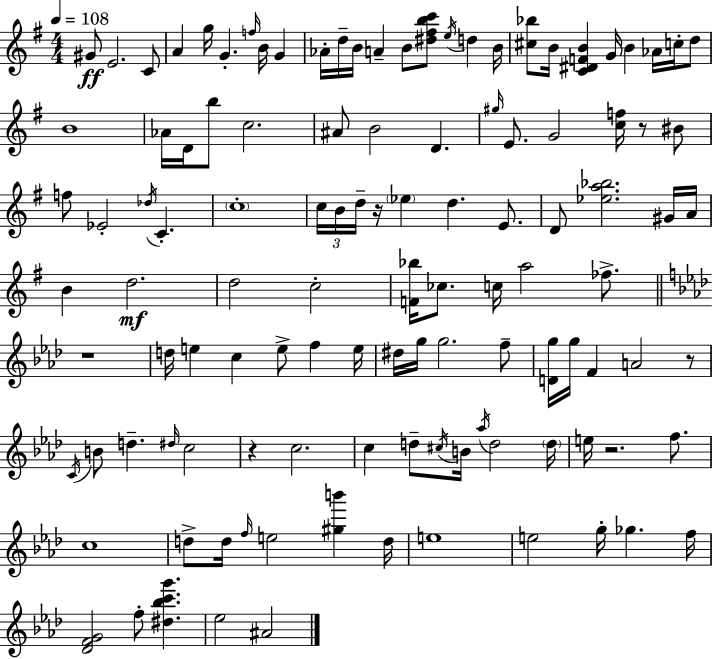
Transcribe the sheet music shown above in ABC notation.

X:1
T:
M:4/4
L:1/8
Q:1/4=108
K:Em
!ff!^G E6 C | A2 g/2 .G3 {=f/2} B/2 G2 | ._A/2 !tenuto!d/2 B/2 !tenuto!=A2 B [^dfbc'] {/e/2} =d2 B/2 | [^c_b] =B/2 [=C^D=F=B]2 G/2 =B2 _A/2 .=c/2 =d |
B8 | _A/2 D/2 b c6 | ^A B4 D3 | {^g/2} E3/2 =G4 [c=f]/2 z ^B |
=f ._E4 {/_d/2} .C3 | .c8 | (3c/2 B/2 !tenuto!d/2 z/2 _e2 d3 =E3/2 | D [_ea_b]6 ^G/2 A/2 |
B2 !mf!d6 | d4 .c4 | [=F_b]/2 _c3/2 =c/2 a4 !accent!_f3/2 ||
K:Ab
z8 | =d/2 =e2 c2 !accent!=e f2 =e/2 | ^d/2 g/2 g6 !tenuto!f | [=Dg]/2 g/2 F2 =A4 z |
{/C/2} =B !tenuto!=d3 {^d/2} c4 | z2 c6 | c2 !tenuto!=d {/^c/2} =B/2 {/a/2} =d4 =d/2 | =e/2 z6 f3/2 |
c8 | !accent!=d =d/2 {f/2} =e4 [^g=b']2 =d/2 | =e8 | =e4 .g/2 _g3 f/2 |
[DFG]4 .f [^dbc'g']3 | e4 ^A4 |]